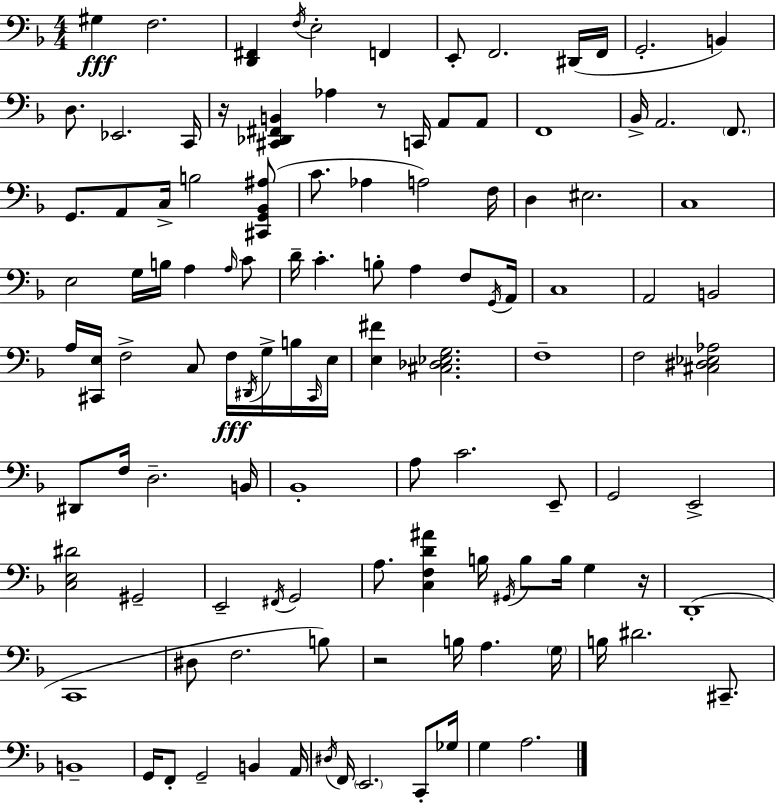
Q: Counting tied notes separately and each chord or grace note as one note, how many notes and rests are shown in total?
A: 117